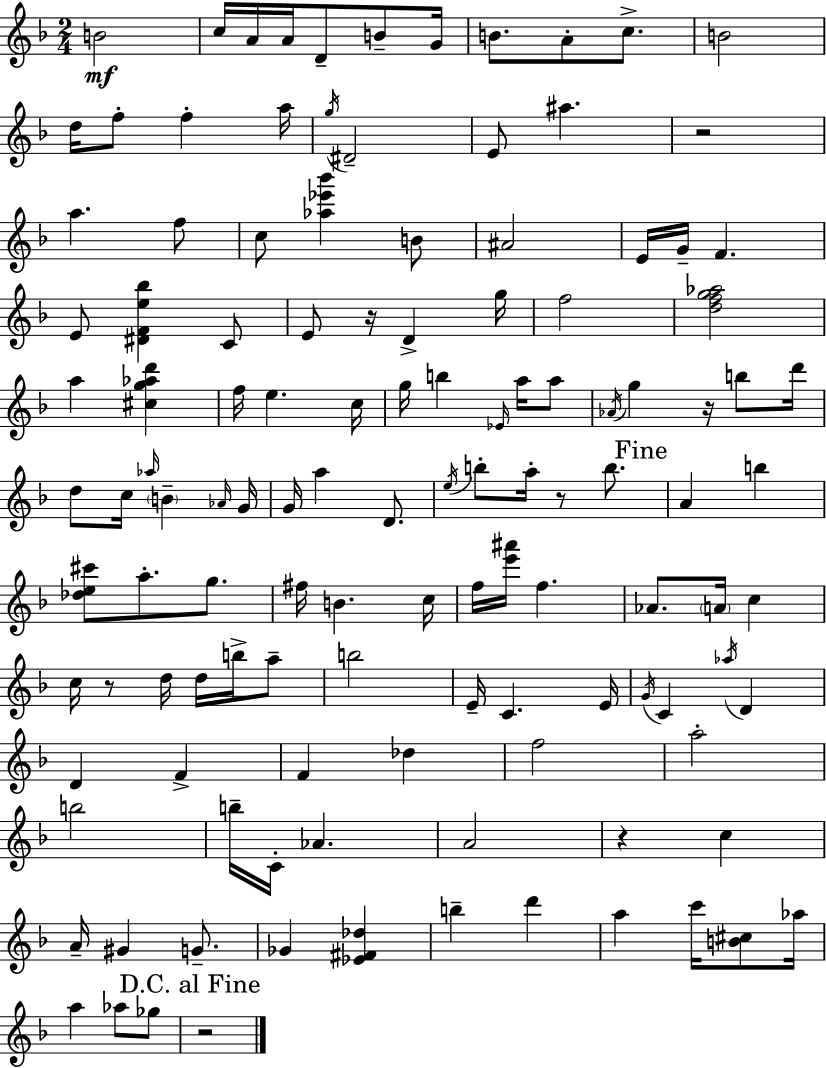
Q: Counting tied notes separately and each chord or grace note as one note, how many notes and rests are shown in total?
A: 123